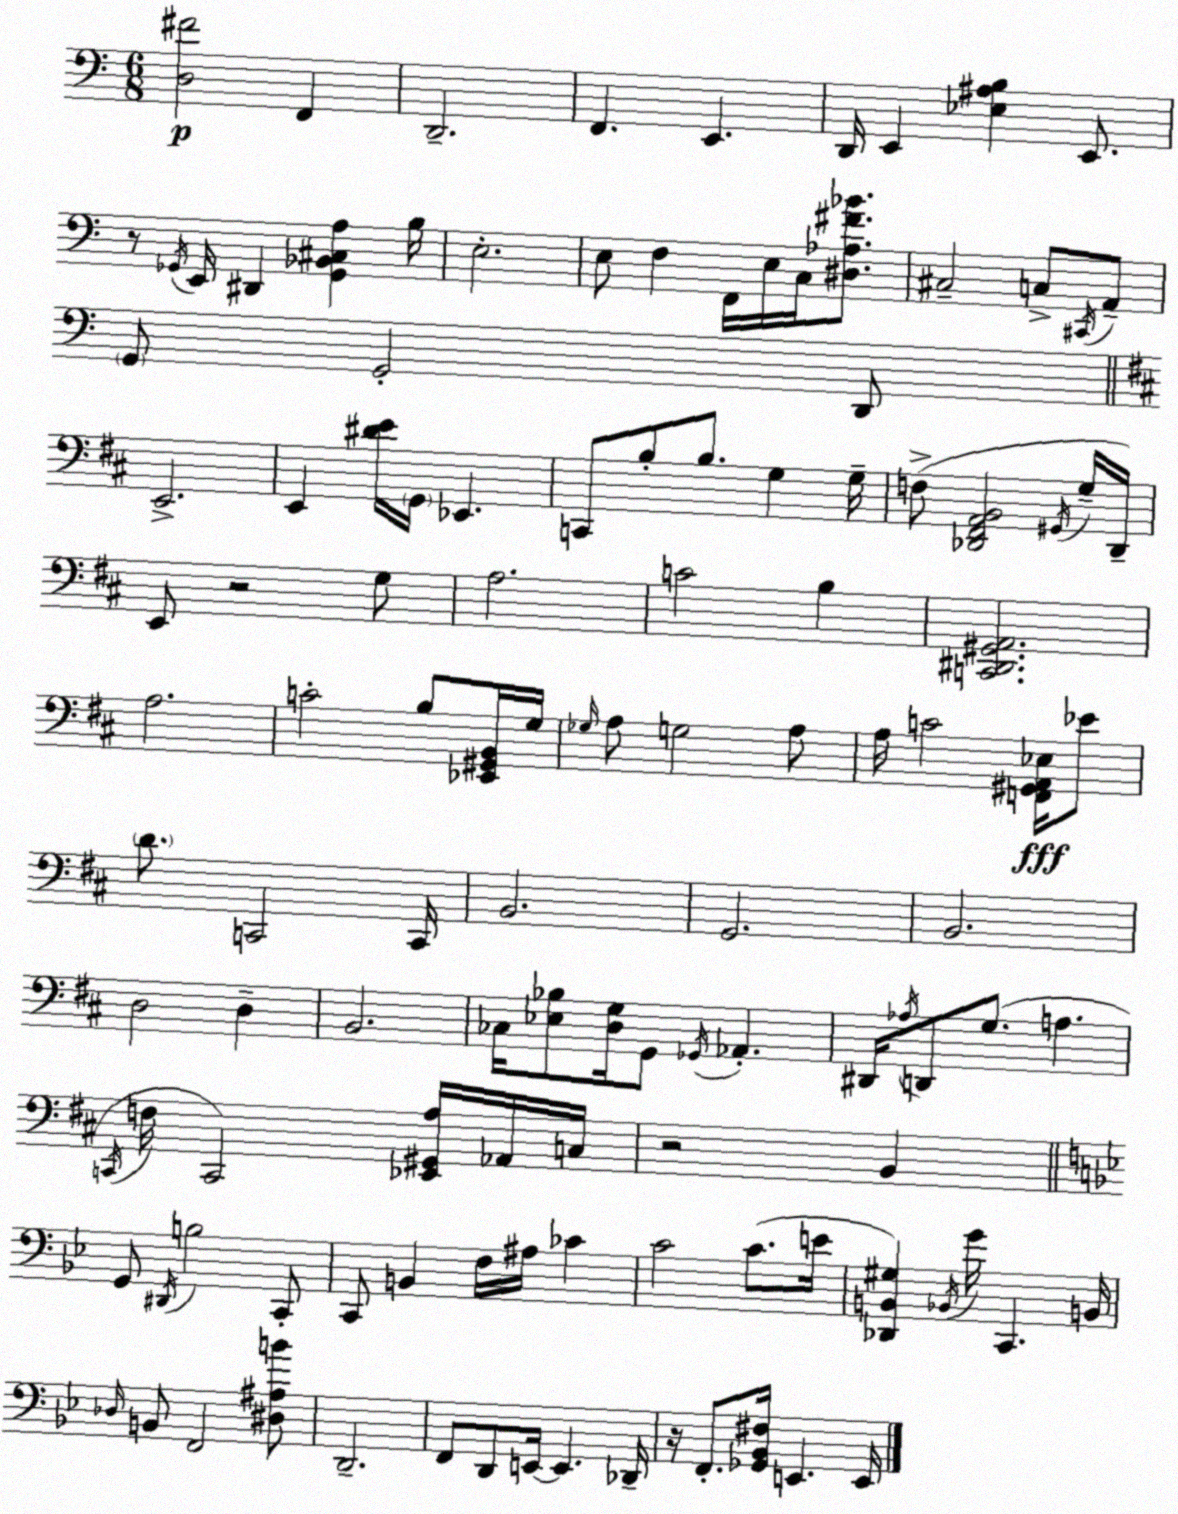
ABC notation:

X:1
T:
M:6/8
L:1/8
K:Am clef=bass
!p![D,^F]4 =F,,2 | !tenuto!D,,6 | F,,3 E,,3 | D,,/2 E,,2 [_E,^A,B,]2 =E,,3/2 |
z {/_G,,/2} E,,/2 ^D,,2 [_G,,_B,,^C,A,]2 =B,/2 | .E,6 | E, F,2 F,,/2 E,/2 C,/2 [^D,_A,^F_B]3/2 | !tenuto!^C,4 !accent!=C, {/^C,,/2} !tenuto!A,, |
G,, .G,,4 D,, ||
K:Bm clef=bass
!accent!E,,6 | E,,2 [^DE]/2 G,,/2 _E,,3 | =C,, .B, B,3/2 G,2 !tenuto!G,/2 | (!accent!=F, [_D,,^F,,A,,B,,]4 {/^G,,/2} !tenuto!=G,/2 !tenuto!_D,,/2) |
E,, z4 G, | A,6 | =C4 B,2 | [=C,,^D,,^G,,A,,]6 |
A,6 | .=C4 B, [_E,,^G,,B,,]/2 =G,/2 | {_G,/2} A, =G,4 A, | A,/2 =C4 !fff![=F,,^G,,A,,_E,]/2 _E |
D3/2 =C,,4 =C,,/2 | B,,6 | G,,6 | B,,6 |
D,4 !tenuto!D,2 | B,,6 | _C,/2 [_E,_B,] [D,G,]/2 G,, {/_G,,/2} ._A,,3 | ^D,,/2 {/_A,/2} =D,, (G,3/2 =A,3 |
{/=C,,/2} =F,/2 =C,,4) [_E,,^G,,A,]/2 _A,,/2 =C,/2 | z4 B,,2 ||
K:Bb clef=bass
G,, {/^D,,/2} =B,4 .C,, | C,, =B,,2 F,/2 ^A,/2 _C2 | C4 (C3/2 =E/2 | [_D,,=B,,^G,]2) {/_B,,/2} =G/2 C,,3 =B,,/2 |
{_D,/2} =B,, F,,4 [^D,^A,=B] | !tenuto!D,,6 | F,, D,, =E,,/2- =E,,3 !tenuto!_D,,/2 | z/2 .F,,3/2 [_G,,B,,^F,]/2 =E,,3 =E,,/2 |]